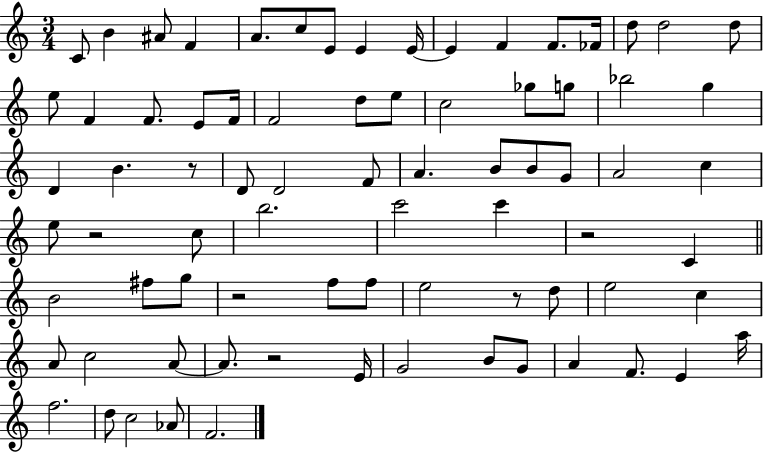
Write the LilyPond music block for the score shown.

{
  \clef treble
  \numericTimeSignature
  \time 3/4
  \key c \major
  c'8 b'4 ais'8 f'4 | a'8. c''8 e'8 e'4 e'16~ | e'4 f'4 f'8. fes'16 | d''8 d''2 d''8 | \break e''8 f'4 f'8. e'8 f'16 | f'2 d''8 e''8 | c''2 ges''8 g''8 | bes''2 g''4 | \break d'4 b'4. r8 | d'8 d'2 f'8 | a'4. b'8 b'8 g'8 | a'2 c''4 | \break e''8 r2 c''8 | b''2. | c'''2 c'''4 | r2 c'4 | \break \bar "||" \break \key c \major b'2 fis''8 g''8 | r2 f''8 f''8 | e''2 r8 d''8 | e''2 c''4 | \break a'8 c''2 a'8~ | a'8. r2 e'16 | g'2 b'8 g'8 | a'4 f'8. e'4 a''16 | \break f''2. | d''8 c''2 aes'8 | f'2. | \bar "|."
}